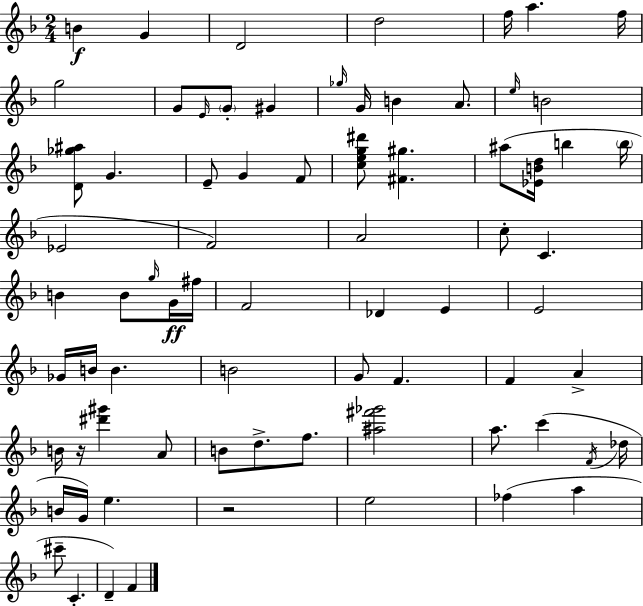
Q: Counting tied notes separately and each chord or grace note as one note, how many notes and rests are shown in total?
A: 74